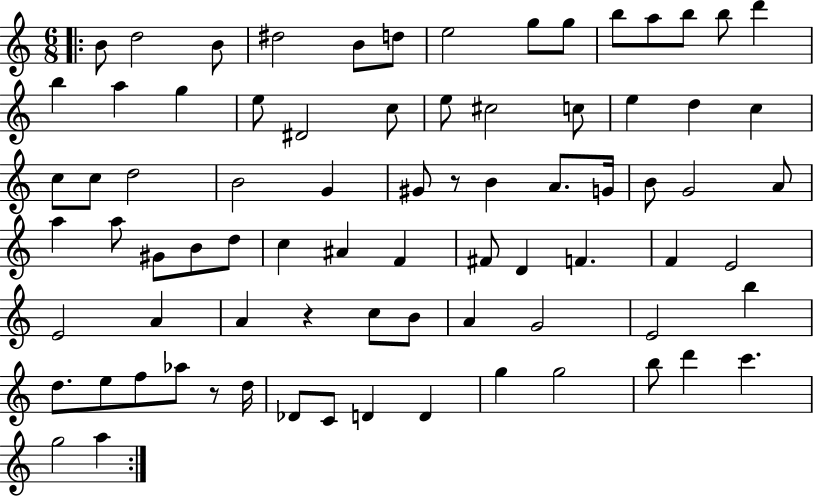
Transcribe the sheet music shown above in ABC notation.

X:1
T:
M:6/8
L:1/8
K:C
|: B d4 B | ^d4 B =d | e4 g g | b a b b d'2 |
b2 a2 g2 | e ^D4 c | e ^c4 =c | e2 d2 c2 |
c c d4 | B4 G2 | ^G z B2 A3/2 =G/2 | B G4 A |
a2 a ^G B d | c2 ^A2 F2 | ^F D2 =F3 | F2 E4 |
E4 A2 | A2 z2 c B | A2 G4 | E4 b2 |
d3/2 e f _a z d/2 | _D C =D2 =D2 | g2 g4 | b d'2 c'3 |
g4 a2 :|